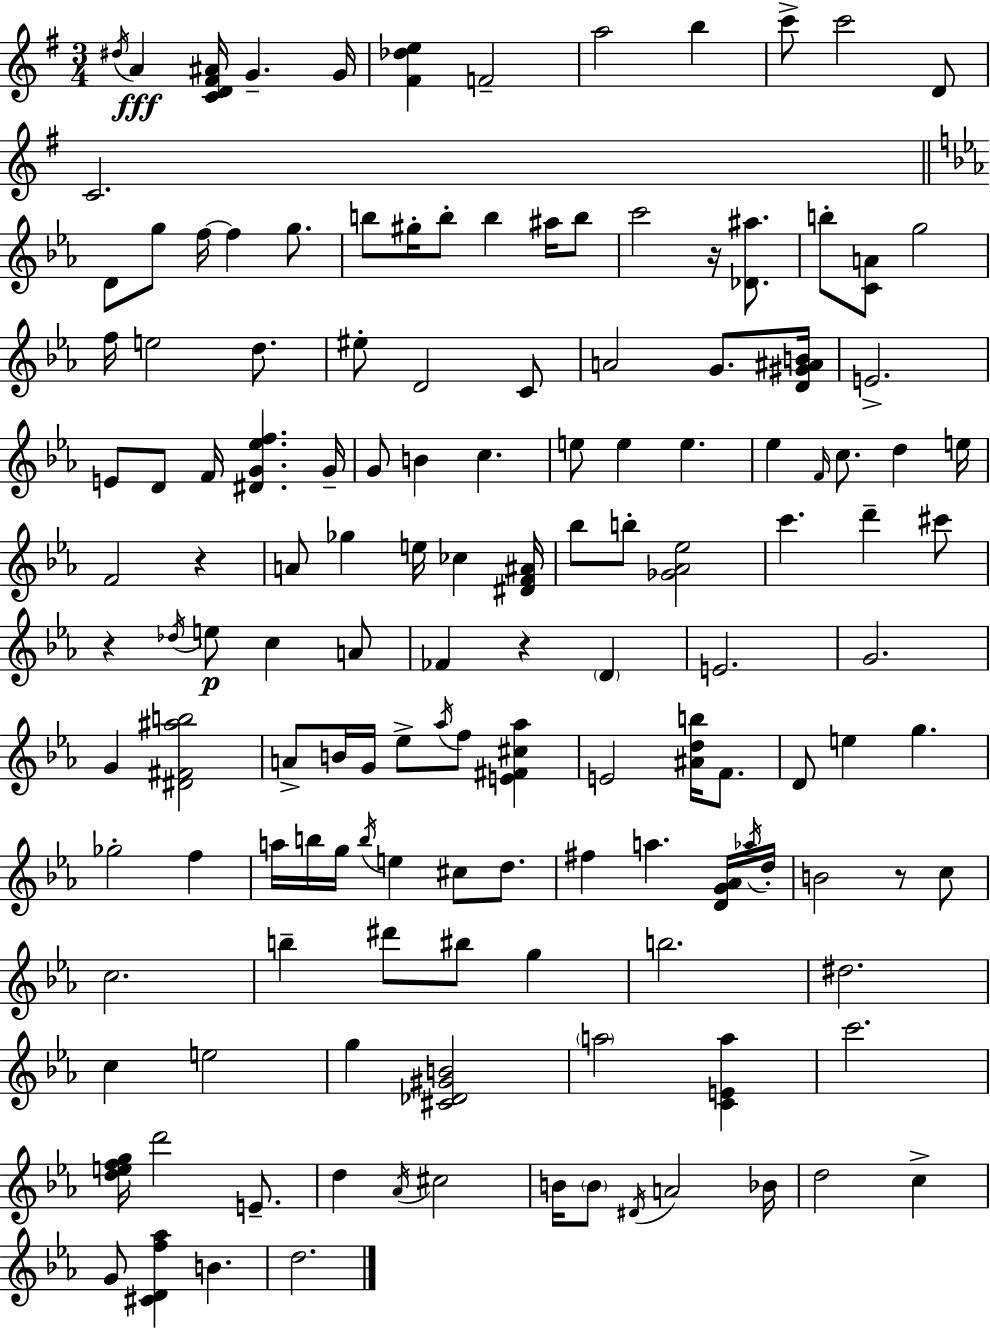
X:1
T:
M:3/4
L:1/8
K:G
{/^d/2} !fff!A2 [C=DF^A]/2 !tenuto!G3 G/2 | [F_de]2 !tenuto!=F4 | a4 b2 | !accent!c' c'4 D |
C6 ||
K:Eb
D g f/2- f2 g3/2 | =b .^g/2 .=b =b2 ^a/2 =b | c'4 z/2 [_D^a]3/2 | .=b [C=A] g4 |
f/2 =e4 d3/2 | .^e D4 C | =A4 G3/2 [D^G^A=B]/2 | !accent!=E6 |
=E D F/2 [^DG_ef]3 !tenuto!G/2 | G =B2 c3 | =e =e2 =e3 | e2 {F/2} c3/2 d2 =e/2 |
F4 z2 | =A _g2 =e/2 _c2 [^DF^A]/2 | b .=b [_GAe]4 | c'3 !tenuto!d'2 ^c' |
z2 {/_d/2} !p!=e c2 =A | _F2 z2 D2 | =E6 | G6 |
G2 [^D^F^a=b]4 | !accent!=A =B/2 G/2 !accent!e {/_a/2} f [=E^F^c_a]2 | =E4 [^Ad=b]/2 F3/2 | D =e2 g3 |
._g4 f2 | =a/2 =b/2 g/2 {/=b/2} =e2 ^c d3/2 | ^f2 =a3 [DG_A]/2 {/_a/2} .d/2 | =B4 z c |
c6 | !tenuto!=b2 ^d' ^b g2 | =b6 | ^d6 |
c2 =e4 | g2 [^C_D^G=B]4 | =a4 [C=E=a]2 | c'6 |
[d=efg]/2 d'4 !tenuto!=E3/2 | d2 {/A/2} ^c4 | =B/2 =B {/^D/2} =A4 _B/2 | d4 !accent!c2 |
G [^CDfa]2 =B3 | d6 |]